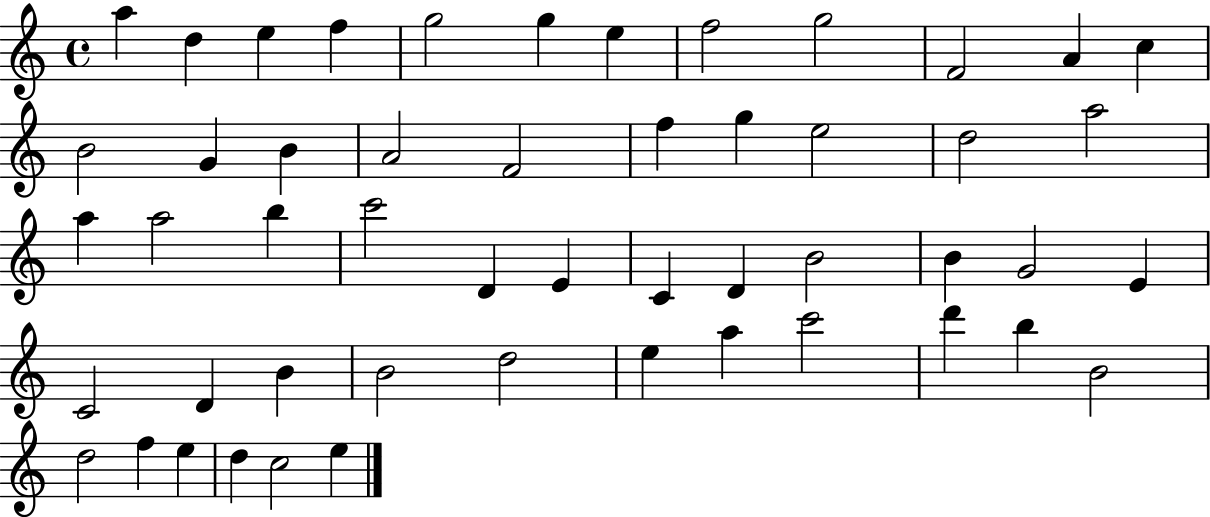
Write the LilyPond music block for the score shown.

{
  \clef treble
  \time 4/4
  \defaultTimeSignature
  \key c \major
  a''4 d''4 e''4 f''4 | g''2 g''4 e''4 | f''2 g''2 | f'2 a'4 c''4 | \break b'2 g'4 b'4 | a'2 f'2 | f''4 g''4 e''2 | d''2 a''2 | \break a''4 a''2 b''4 | c'''2 d'4 e'4 | c'4 d'4 b'2 | b'4 g'2 e'4 | \break c'2 d'4 b'4 | b'2 d''2 | e''4 a''4 c'''2 | d'''4 b''4 b'2 | \break d''2 f''4 e''4 | d''4 c''2 e''4 | \bar "|."
}